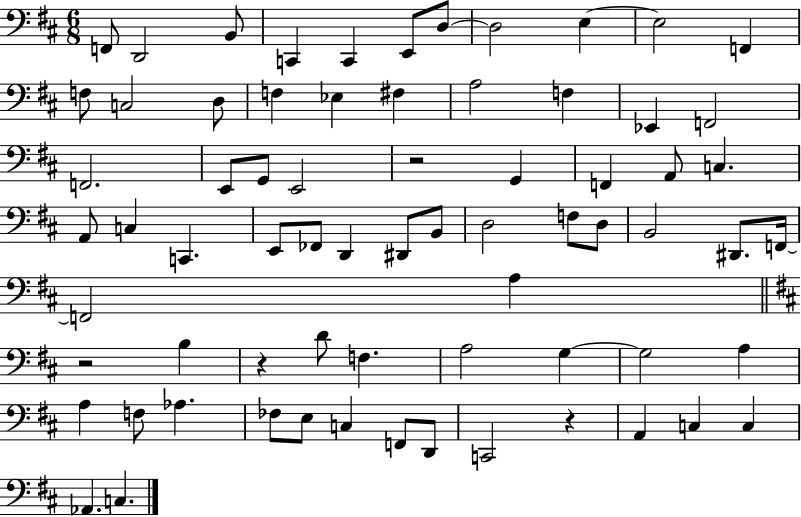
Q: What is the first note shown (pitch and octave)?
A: F2